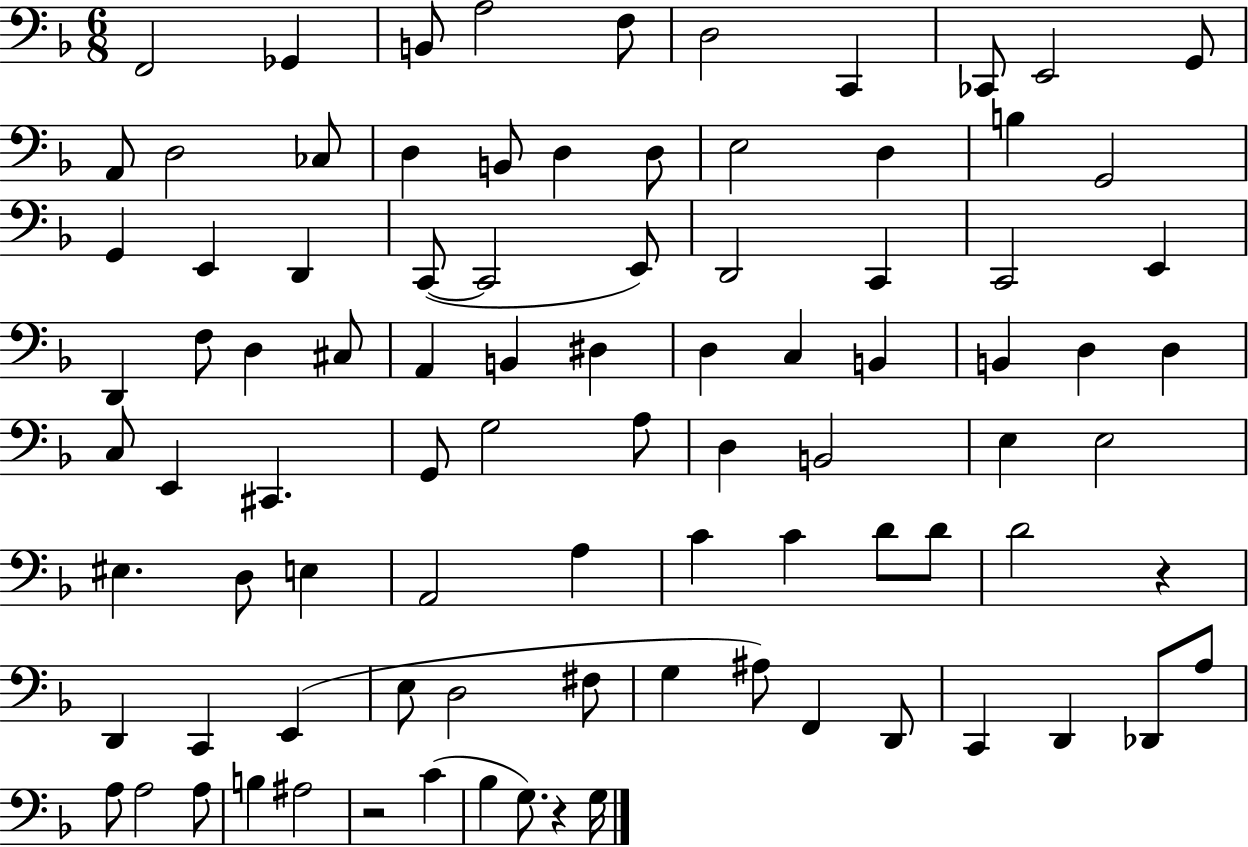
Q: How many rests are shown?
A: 3